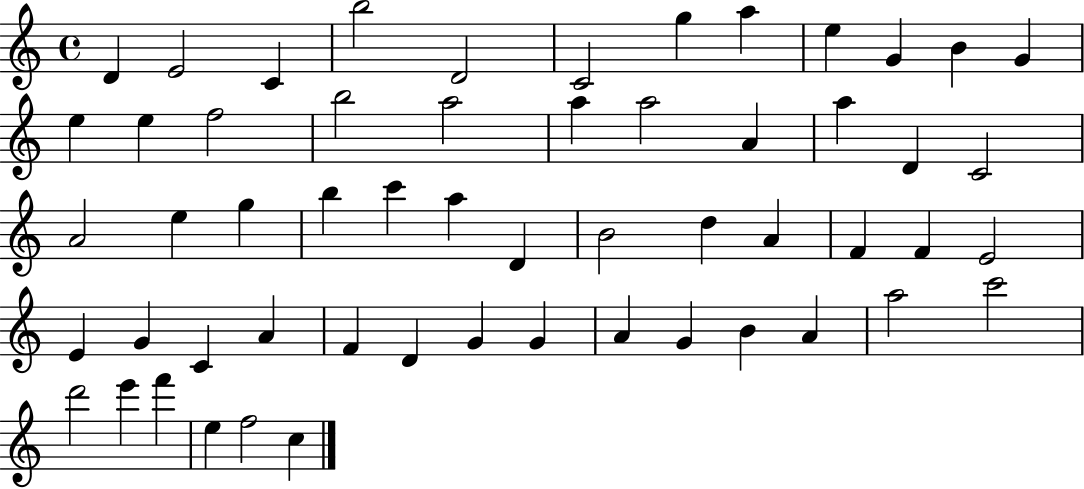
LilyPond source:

{
  \clef treble
  \time 4/4
  \defaultTimeSignature
  \key c \major
  d'4 e'2 c'4 | b''2 d'2 | c'2 g''4 a''4 | e''4 g'4 b'4 g'4 | \break e''4 e''4 f''2 | b''2 a''2 | a''4 a''2 a'4 | a''4 d'4 c'2 | \break a'2 e''4 g''4 | b''4 c'''4 a''4 d'4 | b'2 d''4 a'4 | f'4 f'4 e'2 | \break e'4 g'4 c'4 a'4 | f'4 d'4 g'4 g'4 | a'4 g'4 b'4 a'4 | a''2 c'''2 | \break d'''2 e'''4 f'''4 | e''4 f''2 c''4 | \bar "|."
}